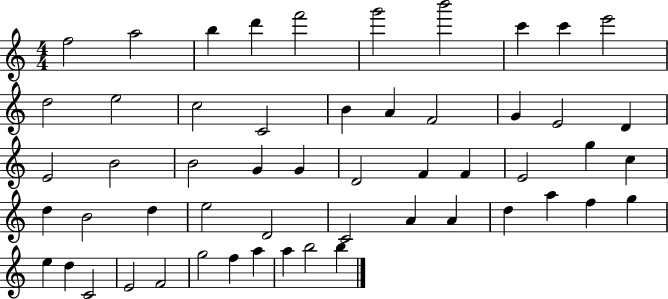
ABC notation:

X:1
T:
M:4/4
L:1/8
K:C
f4 a4 | b2 d'2 f'4 | g'4 b'4 | c'2 c'2 e'4 |
d4 e4 | c4 C4 | B2 A2 F4 | G2 E4 D2 |
E4 B4 | B4 G2 G2 | D4 F2 F2 | E4 g2 c2 |
d2 B4 d2 | e4 D4 | C4 A2 A2 | d2 a2 f2 g2 |
e2 d2 C4 | E4 F4 | g4 f2 a2 | a2 b4 b2 |]